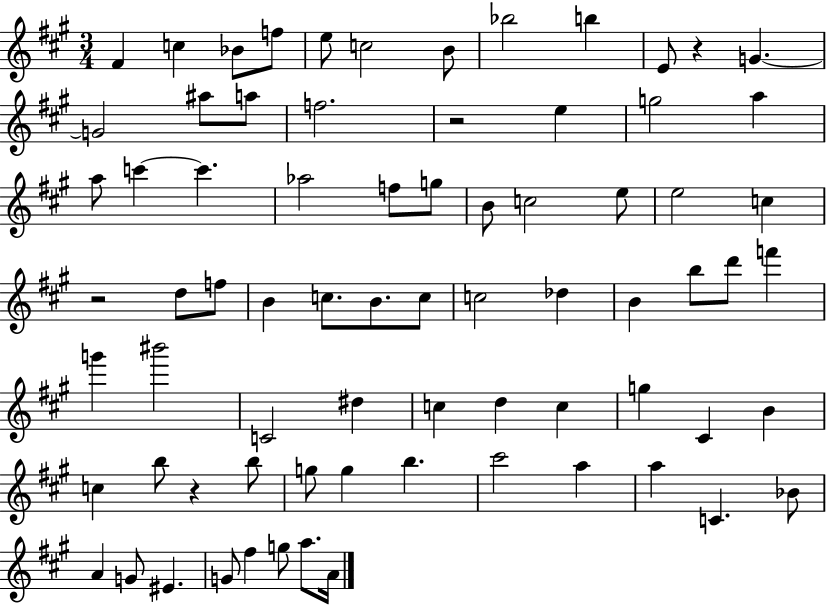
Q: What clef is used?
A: treble